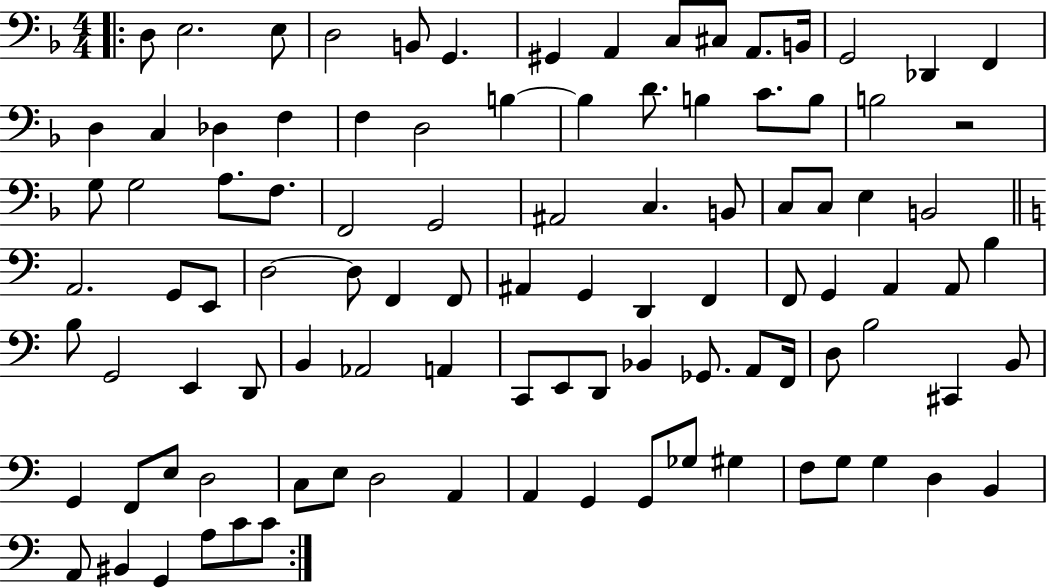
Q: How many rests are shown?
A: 1